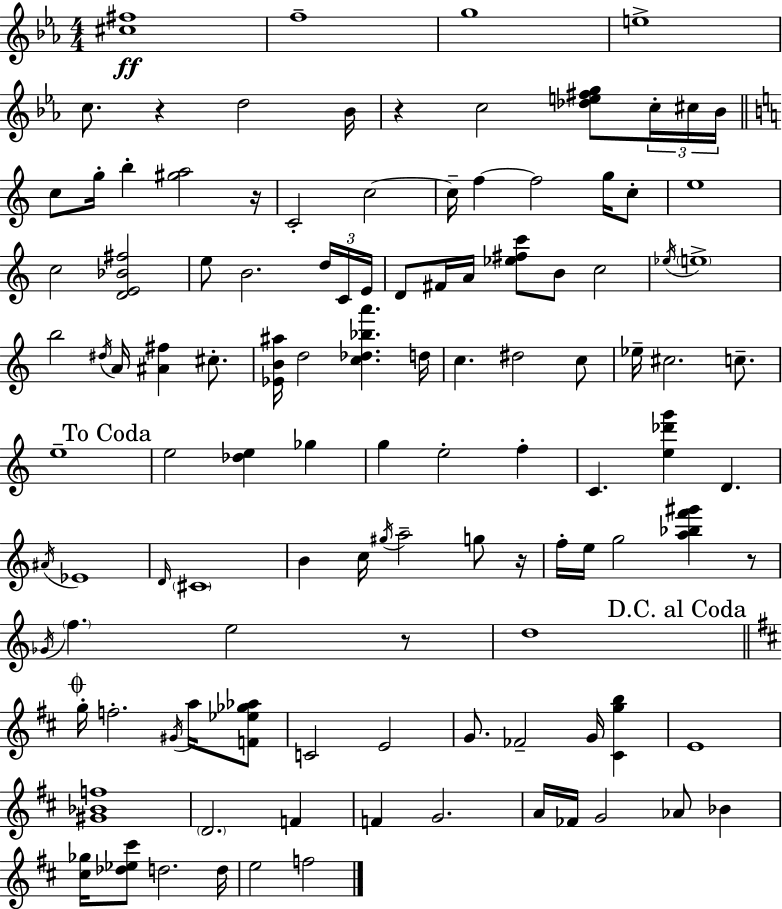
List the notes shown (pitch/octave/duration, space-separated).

[C#5,F#5]/w F5/w G5/w E5/w C5/e. R/q D5/h Bb4/s R/q C5/h [Db5,E5,F#5,G5]/e 3(C5/s C#5/s Bb4/s) C5/e G5/s B5/q [G#5,A5]/h R/s C4/h C5/h C5/s F5/q F5/h G5/s C5/e E5/w C5/h [D4,E4,Bb4,F#5]/h E5/e B4/h. 3(D5/s C4/s E4/s) D4/e F#4/s A4/s [Eb5,F#5,C6]/e B4/e C5/h {Eb5/s} E5/w B5/h {D#5/s} A4/s [A#4,F#5]/q C#5/e. [Eb4,B4,A#5]/s D5/h [C5,Db5,Bb5,A6]/q. D5/s C5/q. D#5/h C5/e Eb5/s C#5/h. C5/e. E5/w E5/h [Db5,E5]/q Gb5/q G5/q E5/h F5/q C4/q. [E5,Db6,G6]/q D4/q. {A#4/s} Eb4/w {D4/s} C#4/w B4/q C5/s {G#5/s} A5/h G5/e R/s F5/s E5/s G5/h [A5,Bb5,F6,G#6]/q R/e {Gb4/s} F5/q. E5/h R/e D5/w G5/s F5/h. {G#4/s} A5/s [F4,Eb5,Gb5,Ab5]/e C4/h E4/h G4/e. Fb4/h G4/s [C#4,G5,B5]/q E4/w [G#4,Bb4,F5]/w D4/h. F4/q F4/q G4/h. A4/s Fb4/s G4/h Ab4/e Bb4/q [C#5,Gb5]/s [Db5,Eb5,C#6]/e D5/h. D5/s E5/h F5/h